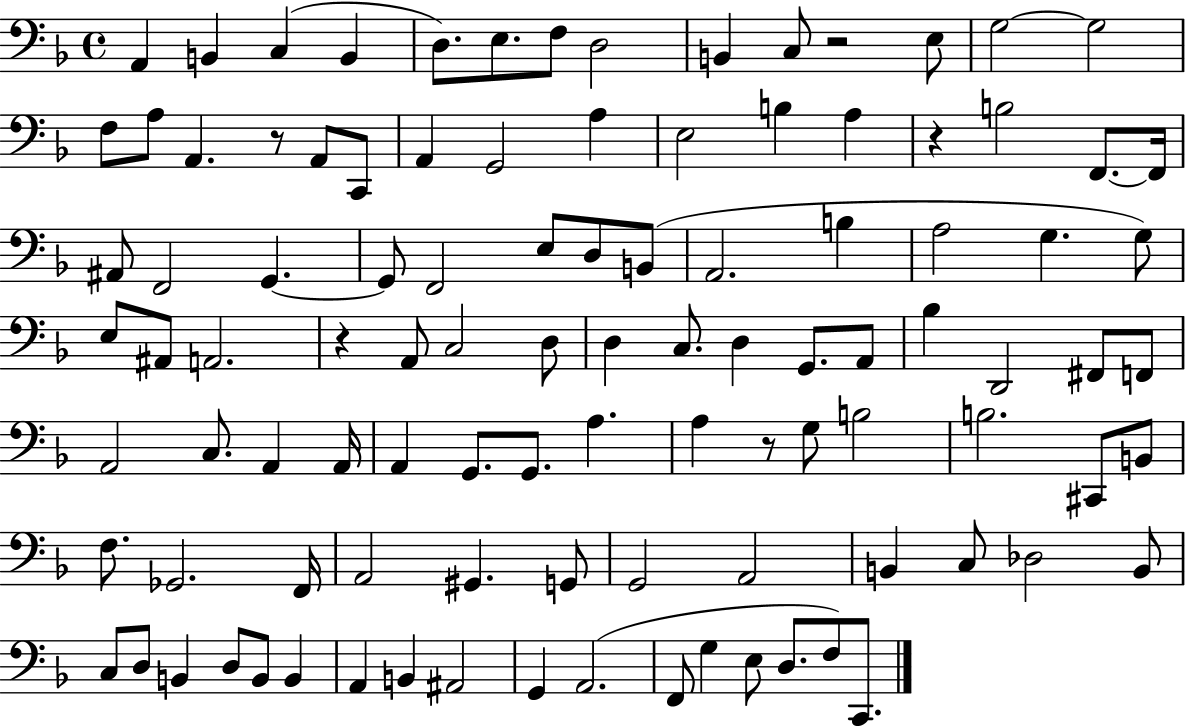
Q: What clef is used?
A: bass